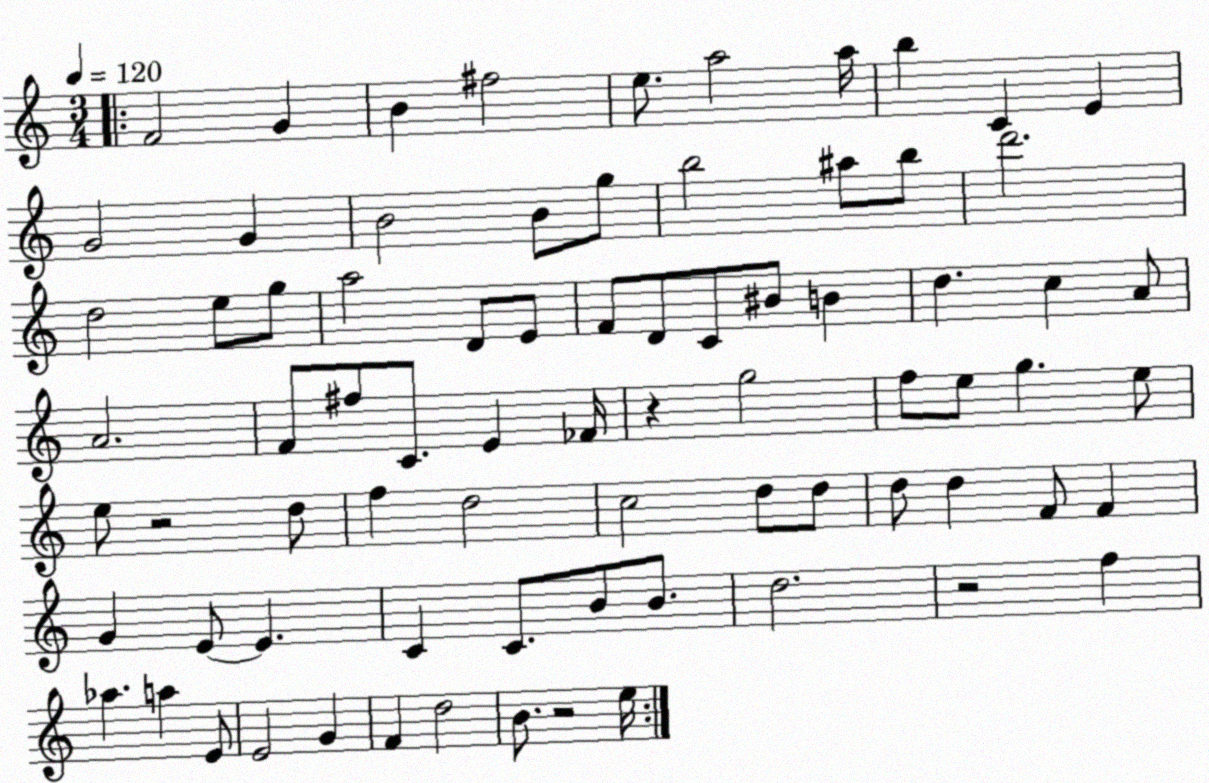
X:1
T:
M:3/4
L:1/8
Q:1/4=120
K:C
|: F4 G2 | B2 ^f4 | e3/2 a4 a/2 | b2 C2 E2 |
G4 G2 | B4 B g | b4 ^a b | d'6 |
d4 e g | a4 D E | F D C ^B =B2 | d3 c2 A |
A6 | F ^f C3/2 E2 _F/2 | z2 g4 | f e g3 e |
e z4 d | f2 d4 | c4 d d | d d2 F F2 |
G2 E- E3 | C2 C3/2 B B3/2 | d6 | z4 f2 |
_a3 =a2 E | E4 G2 | F2 d4 | B3/2 z4 e/2 :|